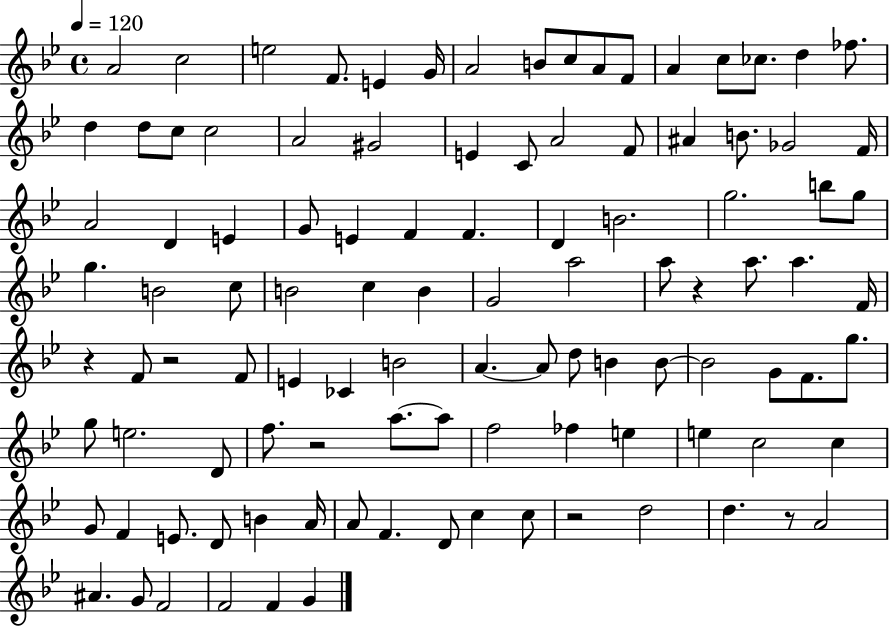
{
  \clef treble
  \time 4/4
  \defaultTimeSignature
  \key bes \major
  \tempo 4 = 120
  a'2 c''2 | e''2 f'8. e'4 g'16 | a'2 b'8 c''8 a'8 f'8 | a'4 c''8 ces''8. d''4 fes''8. | \break d''4 d''8 c''8 c''2 | a'2 gis'2 | e'4 c'8 a'2 f'8 | ais'4 b'8. ges'2 f'16 | \break a'2 d'4 e'4 | g'8 e'4 f'4 f'4. | d'4 b'2. | g''2. b''8 g''8 | \break g''4. b'2 c''8 | b'2 c''4 b'4 | g'2 a''2 | a''8 r4 a''8. a''4. f'16 | \break r4 f'8 r2 f'8 | e'4 ces'4 b'2 | a'4.~ a'8 d''8 b'4 b'8~ | b'2 g'8 f'8. g''8. | \break g''8 e''2. d'8 | f''8. r2 a''8.~ a''8 | f''2 fes''4 e''4 | e''4 c''2 c''4 | \break g'8 f'4 e'8. d'8 b'4 a'16 | a'8 f'4. d'8 c''4 c''8 | r2 d''2 | d''4. r8 a'2 | \break ais'4. g'8 f'2 | f'2 f'4 g'4 | \bar "|."
}